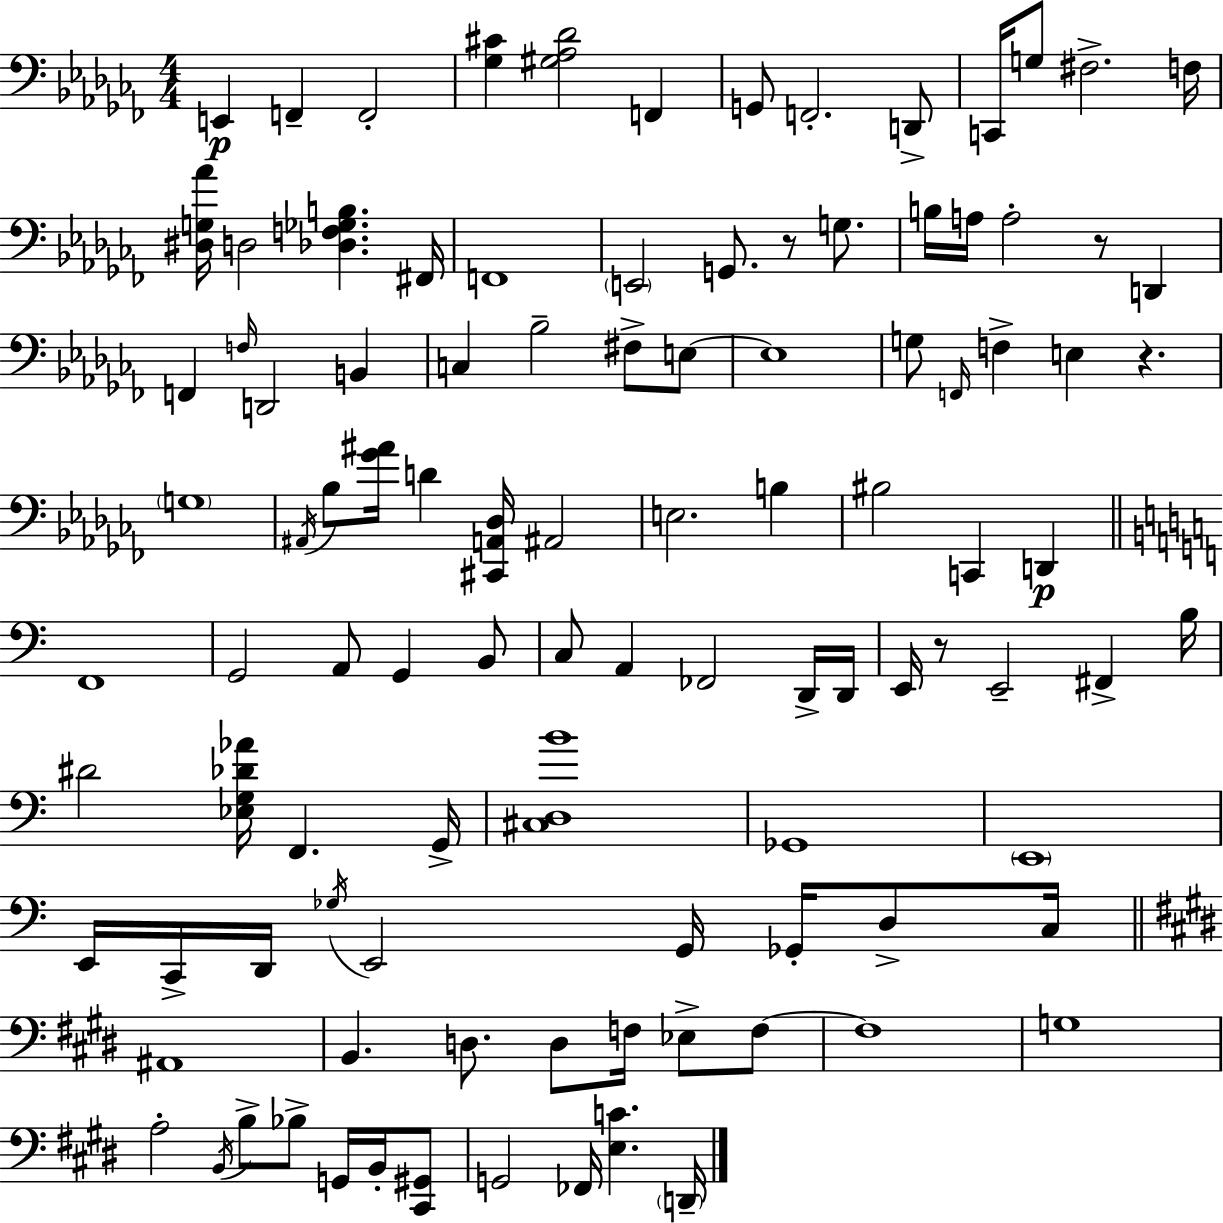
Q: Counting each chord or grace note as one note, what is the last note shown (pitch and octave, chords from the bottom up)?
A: D2